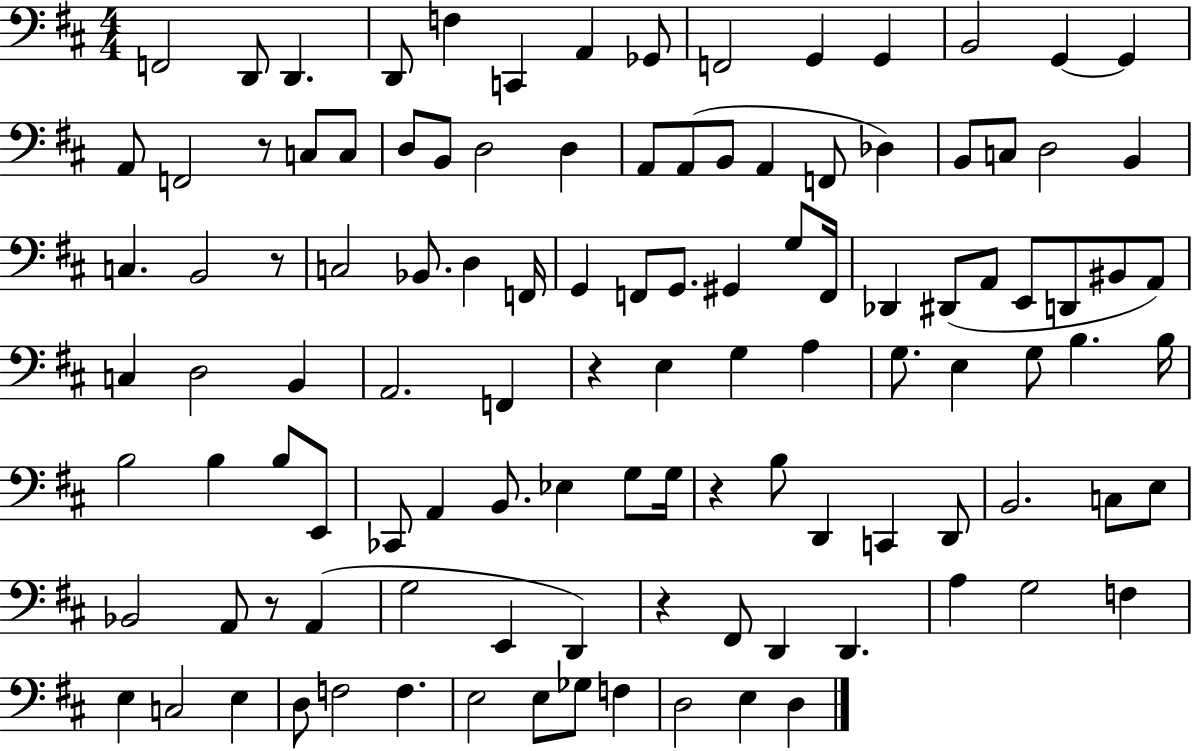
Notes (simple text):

F2/h D2/e D2/q. D2/e F3/q C2/q A2/q Gb2/e F2/h G2/q G2/q B2/h G2/q G2/q A2/e F2/h R/e C3/e C3/e D3/e B2/e D3/h D3/q A2/e A2/e B2/e A2/q F2/e Db3/q B2/e C3/e D3/h B2/q C3/q. B2/h R/e C3/h Bb2/e. D3/q F2/s G2/q F2/e G2/e. G#2/q G3/e F2/s Db2/q D#2/e A2/e E2/e D2/e B#2/e A2/e C3/q D3/h B2/q A2/h. F2/q R/q E3/q G3/q A3/q G3/e. E3/q G3/e B3/q. B3/s B3/h B3/q B3/e E2/e Cb2/e A2/q B2/e. Eb3/q G3/e G3/s R/q B3/e D2/q C2/q D2/e B2/h. C3/e E3/e Bb2/h A2/e R/e A2/q G3/h E2/q D2/q R/q F#2/e D2/q D2/q. A3/q G3/h F3/q E3/q C3/h E3/q D3/e F3/h F3/q. E3/h E3/e Gb3/e F3/q D3/h E3/q D3/q